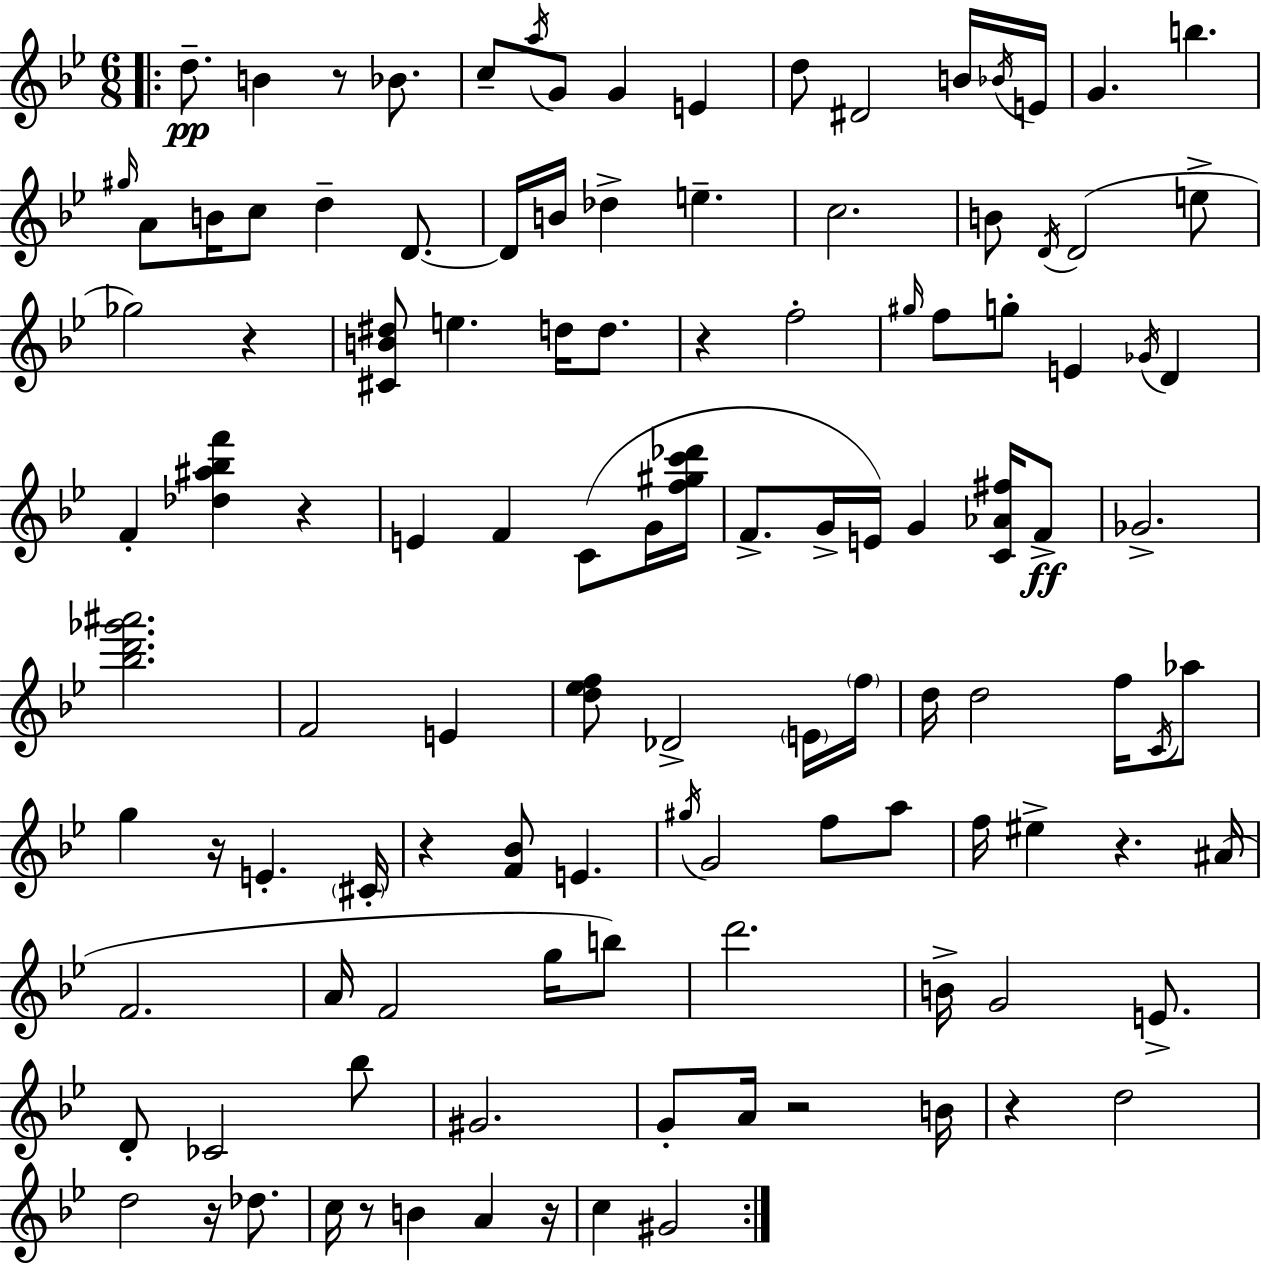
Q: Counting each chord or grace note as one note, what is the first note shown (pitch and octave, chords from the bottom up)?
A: D5